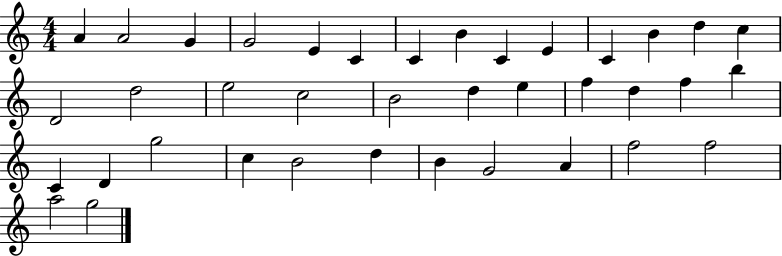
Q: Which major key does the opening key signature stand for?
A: C major